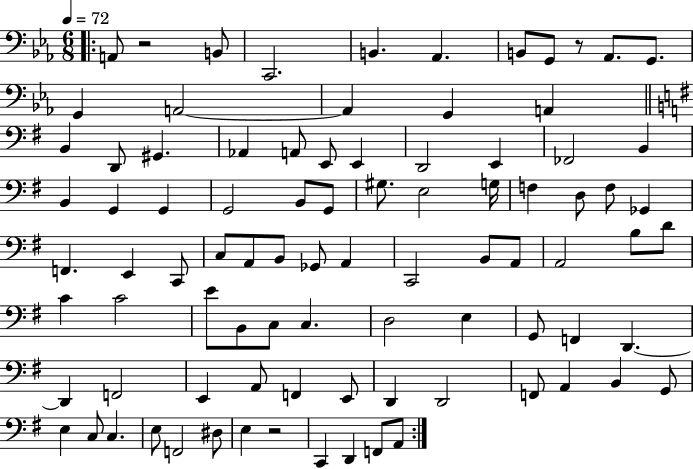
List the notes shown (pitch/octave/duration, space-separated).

A2/e R/h B2/e C2/h. B2/q. Ab2/q. B2/e G2/e R/e Ab2/e. G2/e. G2/q A2/h A2/q G2/q A2/q B2/q D2/e G#2/q. Ab2/q A2/e E2/e E2/q D2/h E2/q Fb2/h B2/q B2/q G2/q G2/q G2/h B2/e G2/e G#3/e. E3/h G3/s F3/q D3/e F3/e Gb2/q F2/q. E2/q C2/e C3/e A2/e B2/e Gb2/e A2/q C2/h B2/e A2/e A2/h B3/e D4/e C4/q C4/h E4/e B2/e C3/e C3/q. D3/h E3/q G2/e F2/q D2/q. D2/q F2/h E2/q A2/e F2/q E2/e D2/q D2/h F2/e A2/q B2/q G2/e E3/q C3/e C3/q. E3/e F2/h D#3/e E3/q R/h C2/q D2/q F2/e A2/e